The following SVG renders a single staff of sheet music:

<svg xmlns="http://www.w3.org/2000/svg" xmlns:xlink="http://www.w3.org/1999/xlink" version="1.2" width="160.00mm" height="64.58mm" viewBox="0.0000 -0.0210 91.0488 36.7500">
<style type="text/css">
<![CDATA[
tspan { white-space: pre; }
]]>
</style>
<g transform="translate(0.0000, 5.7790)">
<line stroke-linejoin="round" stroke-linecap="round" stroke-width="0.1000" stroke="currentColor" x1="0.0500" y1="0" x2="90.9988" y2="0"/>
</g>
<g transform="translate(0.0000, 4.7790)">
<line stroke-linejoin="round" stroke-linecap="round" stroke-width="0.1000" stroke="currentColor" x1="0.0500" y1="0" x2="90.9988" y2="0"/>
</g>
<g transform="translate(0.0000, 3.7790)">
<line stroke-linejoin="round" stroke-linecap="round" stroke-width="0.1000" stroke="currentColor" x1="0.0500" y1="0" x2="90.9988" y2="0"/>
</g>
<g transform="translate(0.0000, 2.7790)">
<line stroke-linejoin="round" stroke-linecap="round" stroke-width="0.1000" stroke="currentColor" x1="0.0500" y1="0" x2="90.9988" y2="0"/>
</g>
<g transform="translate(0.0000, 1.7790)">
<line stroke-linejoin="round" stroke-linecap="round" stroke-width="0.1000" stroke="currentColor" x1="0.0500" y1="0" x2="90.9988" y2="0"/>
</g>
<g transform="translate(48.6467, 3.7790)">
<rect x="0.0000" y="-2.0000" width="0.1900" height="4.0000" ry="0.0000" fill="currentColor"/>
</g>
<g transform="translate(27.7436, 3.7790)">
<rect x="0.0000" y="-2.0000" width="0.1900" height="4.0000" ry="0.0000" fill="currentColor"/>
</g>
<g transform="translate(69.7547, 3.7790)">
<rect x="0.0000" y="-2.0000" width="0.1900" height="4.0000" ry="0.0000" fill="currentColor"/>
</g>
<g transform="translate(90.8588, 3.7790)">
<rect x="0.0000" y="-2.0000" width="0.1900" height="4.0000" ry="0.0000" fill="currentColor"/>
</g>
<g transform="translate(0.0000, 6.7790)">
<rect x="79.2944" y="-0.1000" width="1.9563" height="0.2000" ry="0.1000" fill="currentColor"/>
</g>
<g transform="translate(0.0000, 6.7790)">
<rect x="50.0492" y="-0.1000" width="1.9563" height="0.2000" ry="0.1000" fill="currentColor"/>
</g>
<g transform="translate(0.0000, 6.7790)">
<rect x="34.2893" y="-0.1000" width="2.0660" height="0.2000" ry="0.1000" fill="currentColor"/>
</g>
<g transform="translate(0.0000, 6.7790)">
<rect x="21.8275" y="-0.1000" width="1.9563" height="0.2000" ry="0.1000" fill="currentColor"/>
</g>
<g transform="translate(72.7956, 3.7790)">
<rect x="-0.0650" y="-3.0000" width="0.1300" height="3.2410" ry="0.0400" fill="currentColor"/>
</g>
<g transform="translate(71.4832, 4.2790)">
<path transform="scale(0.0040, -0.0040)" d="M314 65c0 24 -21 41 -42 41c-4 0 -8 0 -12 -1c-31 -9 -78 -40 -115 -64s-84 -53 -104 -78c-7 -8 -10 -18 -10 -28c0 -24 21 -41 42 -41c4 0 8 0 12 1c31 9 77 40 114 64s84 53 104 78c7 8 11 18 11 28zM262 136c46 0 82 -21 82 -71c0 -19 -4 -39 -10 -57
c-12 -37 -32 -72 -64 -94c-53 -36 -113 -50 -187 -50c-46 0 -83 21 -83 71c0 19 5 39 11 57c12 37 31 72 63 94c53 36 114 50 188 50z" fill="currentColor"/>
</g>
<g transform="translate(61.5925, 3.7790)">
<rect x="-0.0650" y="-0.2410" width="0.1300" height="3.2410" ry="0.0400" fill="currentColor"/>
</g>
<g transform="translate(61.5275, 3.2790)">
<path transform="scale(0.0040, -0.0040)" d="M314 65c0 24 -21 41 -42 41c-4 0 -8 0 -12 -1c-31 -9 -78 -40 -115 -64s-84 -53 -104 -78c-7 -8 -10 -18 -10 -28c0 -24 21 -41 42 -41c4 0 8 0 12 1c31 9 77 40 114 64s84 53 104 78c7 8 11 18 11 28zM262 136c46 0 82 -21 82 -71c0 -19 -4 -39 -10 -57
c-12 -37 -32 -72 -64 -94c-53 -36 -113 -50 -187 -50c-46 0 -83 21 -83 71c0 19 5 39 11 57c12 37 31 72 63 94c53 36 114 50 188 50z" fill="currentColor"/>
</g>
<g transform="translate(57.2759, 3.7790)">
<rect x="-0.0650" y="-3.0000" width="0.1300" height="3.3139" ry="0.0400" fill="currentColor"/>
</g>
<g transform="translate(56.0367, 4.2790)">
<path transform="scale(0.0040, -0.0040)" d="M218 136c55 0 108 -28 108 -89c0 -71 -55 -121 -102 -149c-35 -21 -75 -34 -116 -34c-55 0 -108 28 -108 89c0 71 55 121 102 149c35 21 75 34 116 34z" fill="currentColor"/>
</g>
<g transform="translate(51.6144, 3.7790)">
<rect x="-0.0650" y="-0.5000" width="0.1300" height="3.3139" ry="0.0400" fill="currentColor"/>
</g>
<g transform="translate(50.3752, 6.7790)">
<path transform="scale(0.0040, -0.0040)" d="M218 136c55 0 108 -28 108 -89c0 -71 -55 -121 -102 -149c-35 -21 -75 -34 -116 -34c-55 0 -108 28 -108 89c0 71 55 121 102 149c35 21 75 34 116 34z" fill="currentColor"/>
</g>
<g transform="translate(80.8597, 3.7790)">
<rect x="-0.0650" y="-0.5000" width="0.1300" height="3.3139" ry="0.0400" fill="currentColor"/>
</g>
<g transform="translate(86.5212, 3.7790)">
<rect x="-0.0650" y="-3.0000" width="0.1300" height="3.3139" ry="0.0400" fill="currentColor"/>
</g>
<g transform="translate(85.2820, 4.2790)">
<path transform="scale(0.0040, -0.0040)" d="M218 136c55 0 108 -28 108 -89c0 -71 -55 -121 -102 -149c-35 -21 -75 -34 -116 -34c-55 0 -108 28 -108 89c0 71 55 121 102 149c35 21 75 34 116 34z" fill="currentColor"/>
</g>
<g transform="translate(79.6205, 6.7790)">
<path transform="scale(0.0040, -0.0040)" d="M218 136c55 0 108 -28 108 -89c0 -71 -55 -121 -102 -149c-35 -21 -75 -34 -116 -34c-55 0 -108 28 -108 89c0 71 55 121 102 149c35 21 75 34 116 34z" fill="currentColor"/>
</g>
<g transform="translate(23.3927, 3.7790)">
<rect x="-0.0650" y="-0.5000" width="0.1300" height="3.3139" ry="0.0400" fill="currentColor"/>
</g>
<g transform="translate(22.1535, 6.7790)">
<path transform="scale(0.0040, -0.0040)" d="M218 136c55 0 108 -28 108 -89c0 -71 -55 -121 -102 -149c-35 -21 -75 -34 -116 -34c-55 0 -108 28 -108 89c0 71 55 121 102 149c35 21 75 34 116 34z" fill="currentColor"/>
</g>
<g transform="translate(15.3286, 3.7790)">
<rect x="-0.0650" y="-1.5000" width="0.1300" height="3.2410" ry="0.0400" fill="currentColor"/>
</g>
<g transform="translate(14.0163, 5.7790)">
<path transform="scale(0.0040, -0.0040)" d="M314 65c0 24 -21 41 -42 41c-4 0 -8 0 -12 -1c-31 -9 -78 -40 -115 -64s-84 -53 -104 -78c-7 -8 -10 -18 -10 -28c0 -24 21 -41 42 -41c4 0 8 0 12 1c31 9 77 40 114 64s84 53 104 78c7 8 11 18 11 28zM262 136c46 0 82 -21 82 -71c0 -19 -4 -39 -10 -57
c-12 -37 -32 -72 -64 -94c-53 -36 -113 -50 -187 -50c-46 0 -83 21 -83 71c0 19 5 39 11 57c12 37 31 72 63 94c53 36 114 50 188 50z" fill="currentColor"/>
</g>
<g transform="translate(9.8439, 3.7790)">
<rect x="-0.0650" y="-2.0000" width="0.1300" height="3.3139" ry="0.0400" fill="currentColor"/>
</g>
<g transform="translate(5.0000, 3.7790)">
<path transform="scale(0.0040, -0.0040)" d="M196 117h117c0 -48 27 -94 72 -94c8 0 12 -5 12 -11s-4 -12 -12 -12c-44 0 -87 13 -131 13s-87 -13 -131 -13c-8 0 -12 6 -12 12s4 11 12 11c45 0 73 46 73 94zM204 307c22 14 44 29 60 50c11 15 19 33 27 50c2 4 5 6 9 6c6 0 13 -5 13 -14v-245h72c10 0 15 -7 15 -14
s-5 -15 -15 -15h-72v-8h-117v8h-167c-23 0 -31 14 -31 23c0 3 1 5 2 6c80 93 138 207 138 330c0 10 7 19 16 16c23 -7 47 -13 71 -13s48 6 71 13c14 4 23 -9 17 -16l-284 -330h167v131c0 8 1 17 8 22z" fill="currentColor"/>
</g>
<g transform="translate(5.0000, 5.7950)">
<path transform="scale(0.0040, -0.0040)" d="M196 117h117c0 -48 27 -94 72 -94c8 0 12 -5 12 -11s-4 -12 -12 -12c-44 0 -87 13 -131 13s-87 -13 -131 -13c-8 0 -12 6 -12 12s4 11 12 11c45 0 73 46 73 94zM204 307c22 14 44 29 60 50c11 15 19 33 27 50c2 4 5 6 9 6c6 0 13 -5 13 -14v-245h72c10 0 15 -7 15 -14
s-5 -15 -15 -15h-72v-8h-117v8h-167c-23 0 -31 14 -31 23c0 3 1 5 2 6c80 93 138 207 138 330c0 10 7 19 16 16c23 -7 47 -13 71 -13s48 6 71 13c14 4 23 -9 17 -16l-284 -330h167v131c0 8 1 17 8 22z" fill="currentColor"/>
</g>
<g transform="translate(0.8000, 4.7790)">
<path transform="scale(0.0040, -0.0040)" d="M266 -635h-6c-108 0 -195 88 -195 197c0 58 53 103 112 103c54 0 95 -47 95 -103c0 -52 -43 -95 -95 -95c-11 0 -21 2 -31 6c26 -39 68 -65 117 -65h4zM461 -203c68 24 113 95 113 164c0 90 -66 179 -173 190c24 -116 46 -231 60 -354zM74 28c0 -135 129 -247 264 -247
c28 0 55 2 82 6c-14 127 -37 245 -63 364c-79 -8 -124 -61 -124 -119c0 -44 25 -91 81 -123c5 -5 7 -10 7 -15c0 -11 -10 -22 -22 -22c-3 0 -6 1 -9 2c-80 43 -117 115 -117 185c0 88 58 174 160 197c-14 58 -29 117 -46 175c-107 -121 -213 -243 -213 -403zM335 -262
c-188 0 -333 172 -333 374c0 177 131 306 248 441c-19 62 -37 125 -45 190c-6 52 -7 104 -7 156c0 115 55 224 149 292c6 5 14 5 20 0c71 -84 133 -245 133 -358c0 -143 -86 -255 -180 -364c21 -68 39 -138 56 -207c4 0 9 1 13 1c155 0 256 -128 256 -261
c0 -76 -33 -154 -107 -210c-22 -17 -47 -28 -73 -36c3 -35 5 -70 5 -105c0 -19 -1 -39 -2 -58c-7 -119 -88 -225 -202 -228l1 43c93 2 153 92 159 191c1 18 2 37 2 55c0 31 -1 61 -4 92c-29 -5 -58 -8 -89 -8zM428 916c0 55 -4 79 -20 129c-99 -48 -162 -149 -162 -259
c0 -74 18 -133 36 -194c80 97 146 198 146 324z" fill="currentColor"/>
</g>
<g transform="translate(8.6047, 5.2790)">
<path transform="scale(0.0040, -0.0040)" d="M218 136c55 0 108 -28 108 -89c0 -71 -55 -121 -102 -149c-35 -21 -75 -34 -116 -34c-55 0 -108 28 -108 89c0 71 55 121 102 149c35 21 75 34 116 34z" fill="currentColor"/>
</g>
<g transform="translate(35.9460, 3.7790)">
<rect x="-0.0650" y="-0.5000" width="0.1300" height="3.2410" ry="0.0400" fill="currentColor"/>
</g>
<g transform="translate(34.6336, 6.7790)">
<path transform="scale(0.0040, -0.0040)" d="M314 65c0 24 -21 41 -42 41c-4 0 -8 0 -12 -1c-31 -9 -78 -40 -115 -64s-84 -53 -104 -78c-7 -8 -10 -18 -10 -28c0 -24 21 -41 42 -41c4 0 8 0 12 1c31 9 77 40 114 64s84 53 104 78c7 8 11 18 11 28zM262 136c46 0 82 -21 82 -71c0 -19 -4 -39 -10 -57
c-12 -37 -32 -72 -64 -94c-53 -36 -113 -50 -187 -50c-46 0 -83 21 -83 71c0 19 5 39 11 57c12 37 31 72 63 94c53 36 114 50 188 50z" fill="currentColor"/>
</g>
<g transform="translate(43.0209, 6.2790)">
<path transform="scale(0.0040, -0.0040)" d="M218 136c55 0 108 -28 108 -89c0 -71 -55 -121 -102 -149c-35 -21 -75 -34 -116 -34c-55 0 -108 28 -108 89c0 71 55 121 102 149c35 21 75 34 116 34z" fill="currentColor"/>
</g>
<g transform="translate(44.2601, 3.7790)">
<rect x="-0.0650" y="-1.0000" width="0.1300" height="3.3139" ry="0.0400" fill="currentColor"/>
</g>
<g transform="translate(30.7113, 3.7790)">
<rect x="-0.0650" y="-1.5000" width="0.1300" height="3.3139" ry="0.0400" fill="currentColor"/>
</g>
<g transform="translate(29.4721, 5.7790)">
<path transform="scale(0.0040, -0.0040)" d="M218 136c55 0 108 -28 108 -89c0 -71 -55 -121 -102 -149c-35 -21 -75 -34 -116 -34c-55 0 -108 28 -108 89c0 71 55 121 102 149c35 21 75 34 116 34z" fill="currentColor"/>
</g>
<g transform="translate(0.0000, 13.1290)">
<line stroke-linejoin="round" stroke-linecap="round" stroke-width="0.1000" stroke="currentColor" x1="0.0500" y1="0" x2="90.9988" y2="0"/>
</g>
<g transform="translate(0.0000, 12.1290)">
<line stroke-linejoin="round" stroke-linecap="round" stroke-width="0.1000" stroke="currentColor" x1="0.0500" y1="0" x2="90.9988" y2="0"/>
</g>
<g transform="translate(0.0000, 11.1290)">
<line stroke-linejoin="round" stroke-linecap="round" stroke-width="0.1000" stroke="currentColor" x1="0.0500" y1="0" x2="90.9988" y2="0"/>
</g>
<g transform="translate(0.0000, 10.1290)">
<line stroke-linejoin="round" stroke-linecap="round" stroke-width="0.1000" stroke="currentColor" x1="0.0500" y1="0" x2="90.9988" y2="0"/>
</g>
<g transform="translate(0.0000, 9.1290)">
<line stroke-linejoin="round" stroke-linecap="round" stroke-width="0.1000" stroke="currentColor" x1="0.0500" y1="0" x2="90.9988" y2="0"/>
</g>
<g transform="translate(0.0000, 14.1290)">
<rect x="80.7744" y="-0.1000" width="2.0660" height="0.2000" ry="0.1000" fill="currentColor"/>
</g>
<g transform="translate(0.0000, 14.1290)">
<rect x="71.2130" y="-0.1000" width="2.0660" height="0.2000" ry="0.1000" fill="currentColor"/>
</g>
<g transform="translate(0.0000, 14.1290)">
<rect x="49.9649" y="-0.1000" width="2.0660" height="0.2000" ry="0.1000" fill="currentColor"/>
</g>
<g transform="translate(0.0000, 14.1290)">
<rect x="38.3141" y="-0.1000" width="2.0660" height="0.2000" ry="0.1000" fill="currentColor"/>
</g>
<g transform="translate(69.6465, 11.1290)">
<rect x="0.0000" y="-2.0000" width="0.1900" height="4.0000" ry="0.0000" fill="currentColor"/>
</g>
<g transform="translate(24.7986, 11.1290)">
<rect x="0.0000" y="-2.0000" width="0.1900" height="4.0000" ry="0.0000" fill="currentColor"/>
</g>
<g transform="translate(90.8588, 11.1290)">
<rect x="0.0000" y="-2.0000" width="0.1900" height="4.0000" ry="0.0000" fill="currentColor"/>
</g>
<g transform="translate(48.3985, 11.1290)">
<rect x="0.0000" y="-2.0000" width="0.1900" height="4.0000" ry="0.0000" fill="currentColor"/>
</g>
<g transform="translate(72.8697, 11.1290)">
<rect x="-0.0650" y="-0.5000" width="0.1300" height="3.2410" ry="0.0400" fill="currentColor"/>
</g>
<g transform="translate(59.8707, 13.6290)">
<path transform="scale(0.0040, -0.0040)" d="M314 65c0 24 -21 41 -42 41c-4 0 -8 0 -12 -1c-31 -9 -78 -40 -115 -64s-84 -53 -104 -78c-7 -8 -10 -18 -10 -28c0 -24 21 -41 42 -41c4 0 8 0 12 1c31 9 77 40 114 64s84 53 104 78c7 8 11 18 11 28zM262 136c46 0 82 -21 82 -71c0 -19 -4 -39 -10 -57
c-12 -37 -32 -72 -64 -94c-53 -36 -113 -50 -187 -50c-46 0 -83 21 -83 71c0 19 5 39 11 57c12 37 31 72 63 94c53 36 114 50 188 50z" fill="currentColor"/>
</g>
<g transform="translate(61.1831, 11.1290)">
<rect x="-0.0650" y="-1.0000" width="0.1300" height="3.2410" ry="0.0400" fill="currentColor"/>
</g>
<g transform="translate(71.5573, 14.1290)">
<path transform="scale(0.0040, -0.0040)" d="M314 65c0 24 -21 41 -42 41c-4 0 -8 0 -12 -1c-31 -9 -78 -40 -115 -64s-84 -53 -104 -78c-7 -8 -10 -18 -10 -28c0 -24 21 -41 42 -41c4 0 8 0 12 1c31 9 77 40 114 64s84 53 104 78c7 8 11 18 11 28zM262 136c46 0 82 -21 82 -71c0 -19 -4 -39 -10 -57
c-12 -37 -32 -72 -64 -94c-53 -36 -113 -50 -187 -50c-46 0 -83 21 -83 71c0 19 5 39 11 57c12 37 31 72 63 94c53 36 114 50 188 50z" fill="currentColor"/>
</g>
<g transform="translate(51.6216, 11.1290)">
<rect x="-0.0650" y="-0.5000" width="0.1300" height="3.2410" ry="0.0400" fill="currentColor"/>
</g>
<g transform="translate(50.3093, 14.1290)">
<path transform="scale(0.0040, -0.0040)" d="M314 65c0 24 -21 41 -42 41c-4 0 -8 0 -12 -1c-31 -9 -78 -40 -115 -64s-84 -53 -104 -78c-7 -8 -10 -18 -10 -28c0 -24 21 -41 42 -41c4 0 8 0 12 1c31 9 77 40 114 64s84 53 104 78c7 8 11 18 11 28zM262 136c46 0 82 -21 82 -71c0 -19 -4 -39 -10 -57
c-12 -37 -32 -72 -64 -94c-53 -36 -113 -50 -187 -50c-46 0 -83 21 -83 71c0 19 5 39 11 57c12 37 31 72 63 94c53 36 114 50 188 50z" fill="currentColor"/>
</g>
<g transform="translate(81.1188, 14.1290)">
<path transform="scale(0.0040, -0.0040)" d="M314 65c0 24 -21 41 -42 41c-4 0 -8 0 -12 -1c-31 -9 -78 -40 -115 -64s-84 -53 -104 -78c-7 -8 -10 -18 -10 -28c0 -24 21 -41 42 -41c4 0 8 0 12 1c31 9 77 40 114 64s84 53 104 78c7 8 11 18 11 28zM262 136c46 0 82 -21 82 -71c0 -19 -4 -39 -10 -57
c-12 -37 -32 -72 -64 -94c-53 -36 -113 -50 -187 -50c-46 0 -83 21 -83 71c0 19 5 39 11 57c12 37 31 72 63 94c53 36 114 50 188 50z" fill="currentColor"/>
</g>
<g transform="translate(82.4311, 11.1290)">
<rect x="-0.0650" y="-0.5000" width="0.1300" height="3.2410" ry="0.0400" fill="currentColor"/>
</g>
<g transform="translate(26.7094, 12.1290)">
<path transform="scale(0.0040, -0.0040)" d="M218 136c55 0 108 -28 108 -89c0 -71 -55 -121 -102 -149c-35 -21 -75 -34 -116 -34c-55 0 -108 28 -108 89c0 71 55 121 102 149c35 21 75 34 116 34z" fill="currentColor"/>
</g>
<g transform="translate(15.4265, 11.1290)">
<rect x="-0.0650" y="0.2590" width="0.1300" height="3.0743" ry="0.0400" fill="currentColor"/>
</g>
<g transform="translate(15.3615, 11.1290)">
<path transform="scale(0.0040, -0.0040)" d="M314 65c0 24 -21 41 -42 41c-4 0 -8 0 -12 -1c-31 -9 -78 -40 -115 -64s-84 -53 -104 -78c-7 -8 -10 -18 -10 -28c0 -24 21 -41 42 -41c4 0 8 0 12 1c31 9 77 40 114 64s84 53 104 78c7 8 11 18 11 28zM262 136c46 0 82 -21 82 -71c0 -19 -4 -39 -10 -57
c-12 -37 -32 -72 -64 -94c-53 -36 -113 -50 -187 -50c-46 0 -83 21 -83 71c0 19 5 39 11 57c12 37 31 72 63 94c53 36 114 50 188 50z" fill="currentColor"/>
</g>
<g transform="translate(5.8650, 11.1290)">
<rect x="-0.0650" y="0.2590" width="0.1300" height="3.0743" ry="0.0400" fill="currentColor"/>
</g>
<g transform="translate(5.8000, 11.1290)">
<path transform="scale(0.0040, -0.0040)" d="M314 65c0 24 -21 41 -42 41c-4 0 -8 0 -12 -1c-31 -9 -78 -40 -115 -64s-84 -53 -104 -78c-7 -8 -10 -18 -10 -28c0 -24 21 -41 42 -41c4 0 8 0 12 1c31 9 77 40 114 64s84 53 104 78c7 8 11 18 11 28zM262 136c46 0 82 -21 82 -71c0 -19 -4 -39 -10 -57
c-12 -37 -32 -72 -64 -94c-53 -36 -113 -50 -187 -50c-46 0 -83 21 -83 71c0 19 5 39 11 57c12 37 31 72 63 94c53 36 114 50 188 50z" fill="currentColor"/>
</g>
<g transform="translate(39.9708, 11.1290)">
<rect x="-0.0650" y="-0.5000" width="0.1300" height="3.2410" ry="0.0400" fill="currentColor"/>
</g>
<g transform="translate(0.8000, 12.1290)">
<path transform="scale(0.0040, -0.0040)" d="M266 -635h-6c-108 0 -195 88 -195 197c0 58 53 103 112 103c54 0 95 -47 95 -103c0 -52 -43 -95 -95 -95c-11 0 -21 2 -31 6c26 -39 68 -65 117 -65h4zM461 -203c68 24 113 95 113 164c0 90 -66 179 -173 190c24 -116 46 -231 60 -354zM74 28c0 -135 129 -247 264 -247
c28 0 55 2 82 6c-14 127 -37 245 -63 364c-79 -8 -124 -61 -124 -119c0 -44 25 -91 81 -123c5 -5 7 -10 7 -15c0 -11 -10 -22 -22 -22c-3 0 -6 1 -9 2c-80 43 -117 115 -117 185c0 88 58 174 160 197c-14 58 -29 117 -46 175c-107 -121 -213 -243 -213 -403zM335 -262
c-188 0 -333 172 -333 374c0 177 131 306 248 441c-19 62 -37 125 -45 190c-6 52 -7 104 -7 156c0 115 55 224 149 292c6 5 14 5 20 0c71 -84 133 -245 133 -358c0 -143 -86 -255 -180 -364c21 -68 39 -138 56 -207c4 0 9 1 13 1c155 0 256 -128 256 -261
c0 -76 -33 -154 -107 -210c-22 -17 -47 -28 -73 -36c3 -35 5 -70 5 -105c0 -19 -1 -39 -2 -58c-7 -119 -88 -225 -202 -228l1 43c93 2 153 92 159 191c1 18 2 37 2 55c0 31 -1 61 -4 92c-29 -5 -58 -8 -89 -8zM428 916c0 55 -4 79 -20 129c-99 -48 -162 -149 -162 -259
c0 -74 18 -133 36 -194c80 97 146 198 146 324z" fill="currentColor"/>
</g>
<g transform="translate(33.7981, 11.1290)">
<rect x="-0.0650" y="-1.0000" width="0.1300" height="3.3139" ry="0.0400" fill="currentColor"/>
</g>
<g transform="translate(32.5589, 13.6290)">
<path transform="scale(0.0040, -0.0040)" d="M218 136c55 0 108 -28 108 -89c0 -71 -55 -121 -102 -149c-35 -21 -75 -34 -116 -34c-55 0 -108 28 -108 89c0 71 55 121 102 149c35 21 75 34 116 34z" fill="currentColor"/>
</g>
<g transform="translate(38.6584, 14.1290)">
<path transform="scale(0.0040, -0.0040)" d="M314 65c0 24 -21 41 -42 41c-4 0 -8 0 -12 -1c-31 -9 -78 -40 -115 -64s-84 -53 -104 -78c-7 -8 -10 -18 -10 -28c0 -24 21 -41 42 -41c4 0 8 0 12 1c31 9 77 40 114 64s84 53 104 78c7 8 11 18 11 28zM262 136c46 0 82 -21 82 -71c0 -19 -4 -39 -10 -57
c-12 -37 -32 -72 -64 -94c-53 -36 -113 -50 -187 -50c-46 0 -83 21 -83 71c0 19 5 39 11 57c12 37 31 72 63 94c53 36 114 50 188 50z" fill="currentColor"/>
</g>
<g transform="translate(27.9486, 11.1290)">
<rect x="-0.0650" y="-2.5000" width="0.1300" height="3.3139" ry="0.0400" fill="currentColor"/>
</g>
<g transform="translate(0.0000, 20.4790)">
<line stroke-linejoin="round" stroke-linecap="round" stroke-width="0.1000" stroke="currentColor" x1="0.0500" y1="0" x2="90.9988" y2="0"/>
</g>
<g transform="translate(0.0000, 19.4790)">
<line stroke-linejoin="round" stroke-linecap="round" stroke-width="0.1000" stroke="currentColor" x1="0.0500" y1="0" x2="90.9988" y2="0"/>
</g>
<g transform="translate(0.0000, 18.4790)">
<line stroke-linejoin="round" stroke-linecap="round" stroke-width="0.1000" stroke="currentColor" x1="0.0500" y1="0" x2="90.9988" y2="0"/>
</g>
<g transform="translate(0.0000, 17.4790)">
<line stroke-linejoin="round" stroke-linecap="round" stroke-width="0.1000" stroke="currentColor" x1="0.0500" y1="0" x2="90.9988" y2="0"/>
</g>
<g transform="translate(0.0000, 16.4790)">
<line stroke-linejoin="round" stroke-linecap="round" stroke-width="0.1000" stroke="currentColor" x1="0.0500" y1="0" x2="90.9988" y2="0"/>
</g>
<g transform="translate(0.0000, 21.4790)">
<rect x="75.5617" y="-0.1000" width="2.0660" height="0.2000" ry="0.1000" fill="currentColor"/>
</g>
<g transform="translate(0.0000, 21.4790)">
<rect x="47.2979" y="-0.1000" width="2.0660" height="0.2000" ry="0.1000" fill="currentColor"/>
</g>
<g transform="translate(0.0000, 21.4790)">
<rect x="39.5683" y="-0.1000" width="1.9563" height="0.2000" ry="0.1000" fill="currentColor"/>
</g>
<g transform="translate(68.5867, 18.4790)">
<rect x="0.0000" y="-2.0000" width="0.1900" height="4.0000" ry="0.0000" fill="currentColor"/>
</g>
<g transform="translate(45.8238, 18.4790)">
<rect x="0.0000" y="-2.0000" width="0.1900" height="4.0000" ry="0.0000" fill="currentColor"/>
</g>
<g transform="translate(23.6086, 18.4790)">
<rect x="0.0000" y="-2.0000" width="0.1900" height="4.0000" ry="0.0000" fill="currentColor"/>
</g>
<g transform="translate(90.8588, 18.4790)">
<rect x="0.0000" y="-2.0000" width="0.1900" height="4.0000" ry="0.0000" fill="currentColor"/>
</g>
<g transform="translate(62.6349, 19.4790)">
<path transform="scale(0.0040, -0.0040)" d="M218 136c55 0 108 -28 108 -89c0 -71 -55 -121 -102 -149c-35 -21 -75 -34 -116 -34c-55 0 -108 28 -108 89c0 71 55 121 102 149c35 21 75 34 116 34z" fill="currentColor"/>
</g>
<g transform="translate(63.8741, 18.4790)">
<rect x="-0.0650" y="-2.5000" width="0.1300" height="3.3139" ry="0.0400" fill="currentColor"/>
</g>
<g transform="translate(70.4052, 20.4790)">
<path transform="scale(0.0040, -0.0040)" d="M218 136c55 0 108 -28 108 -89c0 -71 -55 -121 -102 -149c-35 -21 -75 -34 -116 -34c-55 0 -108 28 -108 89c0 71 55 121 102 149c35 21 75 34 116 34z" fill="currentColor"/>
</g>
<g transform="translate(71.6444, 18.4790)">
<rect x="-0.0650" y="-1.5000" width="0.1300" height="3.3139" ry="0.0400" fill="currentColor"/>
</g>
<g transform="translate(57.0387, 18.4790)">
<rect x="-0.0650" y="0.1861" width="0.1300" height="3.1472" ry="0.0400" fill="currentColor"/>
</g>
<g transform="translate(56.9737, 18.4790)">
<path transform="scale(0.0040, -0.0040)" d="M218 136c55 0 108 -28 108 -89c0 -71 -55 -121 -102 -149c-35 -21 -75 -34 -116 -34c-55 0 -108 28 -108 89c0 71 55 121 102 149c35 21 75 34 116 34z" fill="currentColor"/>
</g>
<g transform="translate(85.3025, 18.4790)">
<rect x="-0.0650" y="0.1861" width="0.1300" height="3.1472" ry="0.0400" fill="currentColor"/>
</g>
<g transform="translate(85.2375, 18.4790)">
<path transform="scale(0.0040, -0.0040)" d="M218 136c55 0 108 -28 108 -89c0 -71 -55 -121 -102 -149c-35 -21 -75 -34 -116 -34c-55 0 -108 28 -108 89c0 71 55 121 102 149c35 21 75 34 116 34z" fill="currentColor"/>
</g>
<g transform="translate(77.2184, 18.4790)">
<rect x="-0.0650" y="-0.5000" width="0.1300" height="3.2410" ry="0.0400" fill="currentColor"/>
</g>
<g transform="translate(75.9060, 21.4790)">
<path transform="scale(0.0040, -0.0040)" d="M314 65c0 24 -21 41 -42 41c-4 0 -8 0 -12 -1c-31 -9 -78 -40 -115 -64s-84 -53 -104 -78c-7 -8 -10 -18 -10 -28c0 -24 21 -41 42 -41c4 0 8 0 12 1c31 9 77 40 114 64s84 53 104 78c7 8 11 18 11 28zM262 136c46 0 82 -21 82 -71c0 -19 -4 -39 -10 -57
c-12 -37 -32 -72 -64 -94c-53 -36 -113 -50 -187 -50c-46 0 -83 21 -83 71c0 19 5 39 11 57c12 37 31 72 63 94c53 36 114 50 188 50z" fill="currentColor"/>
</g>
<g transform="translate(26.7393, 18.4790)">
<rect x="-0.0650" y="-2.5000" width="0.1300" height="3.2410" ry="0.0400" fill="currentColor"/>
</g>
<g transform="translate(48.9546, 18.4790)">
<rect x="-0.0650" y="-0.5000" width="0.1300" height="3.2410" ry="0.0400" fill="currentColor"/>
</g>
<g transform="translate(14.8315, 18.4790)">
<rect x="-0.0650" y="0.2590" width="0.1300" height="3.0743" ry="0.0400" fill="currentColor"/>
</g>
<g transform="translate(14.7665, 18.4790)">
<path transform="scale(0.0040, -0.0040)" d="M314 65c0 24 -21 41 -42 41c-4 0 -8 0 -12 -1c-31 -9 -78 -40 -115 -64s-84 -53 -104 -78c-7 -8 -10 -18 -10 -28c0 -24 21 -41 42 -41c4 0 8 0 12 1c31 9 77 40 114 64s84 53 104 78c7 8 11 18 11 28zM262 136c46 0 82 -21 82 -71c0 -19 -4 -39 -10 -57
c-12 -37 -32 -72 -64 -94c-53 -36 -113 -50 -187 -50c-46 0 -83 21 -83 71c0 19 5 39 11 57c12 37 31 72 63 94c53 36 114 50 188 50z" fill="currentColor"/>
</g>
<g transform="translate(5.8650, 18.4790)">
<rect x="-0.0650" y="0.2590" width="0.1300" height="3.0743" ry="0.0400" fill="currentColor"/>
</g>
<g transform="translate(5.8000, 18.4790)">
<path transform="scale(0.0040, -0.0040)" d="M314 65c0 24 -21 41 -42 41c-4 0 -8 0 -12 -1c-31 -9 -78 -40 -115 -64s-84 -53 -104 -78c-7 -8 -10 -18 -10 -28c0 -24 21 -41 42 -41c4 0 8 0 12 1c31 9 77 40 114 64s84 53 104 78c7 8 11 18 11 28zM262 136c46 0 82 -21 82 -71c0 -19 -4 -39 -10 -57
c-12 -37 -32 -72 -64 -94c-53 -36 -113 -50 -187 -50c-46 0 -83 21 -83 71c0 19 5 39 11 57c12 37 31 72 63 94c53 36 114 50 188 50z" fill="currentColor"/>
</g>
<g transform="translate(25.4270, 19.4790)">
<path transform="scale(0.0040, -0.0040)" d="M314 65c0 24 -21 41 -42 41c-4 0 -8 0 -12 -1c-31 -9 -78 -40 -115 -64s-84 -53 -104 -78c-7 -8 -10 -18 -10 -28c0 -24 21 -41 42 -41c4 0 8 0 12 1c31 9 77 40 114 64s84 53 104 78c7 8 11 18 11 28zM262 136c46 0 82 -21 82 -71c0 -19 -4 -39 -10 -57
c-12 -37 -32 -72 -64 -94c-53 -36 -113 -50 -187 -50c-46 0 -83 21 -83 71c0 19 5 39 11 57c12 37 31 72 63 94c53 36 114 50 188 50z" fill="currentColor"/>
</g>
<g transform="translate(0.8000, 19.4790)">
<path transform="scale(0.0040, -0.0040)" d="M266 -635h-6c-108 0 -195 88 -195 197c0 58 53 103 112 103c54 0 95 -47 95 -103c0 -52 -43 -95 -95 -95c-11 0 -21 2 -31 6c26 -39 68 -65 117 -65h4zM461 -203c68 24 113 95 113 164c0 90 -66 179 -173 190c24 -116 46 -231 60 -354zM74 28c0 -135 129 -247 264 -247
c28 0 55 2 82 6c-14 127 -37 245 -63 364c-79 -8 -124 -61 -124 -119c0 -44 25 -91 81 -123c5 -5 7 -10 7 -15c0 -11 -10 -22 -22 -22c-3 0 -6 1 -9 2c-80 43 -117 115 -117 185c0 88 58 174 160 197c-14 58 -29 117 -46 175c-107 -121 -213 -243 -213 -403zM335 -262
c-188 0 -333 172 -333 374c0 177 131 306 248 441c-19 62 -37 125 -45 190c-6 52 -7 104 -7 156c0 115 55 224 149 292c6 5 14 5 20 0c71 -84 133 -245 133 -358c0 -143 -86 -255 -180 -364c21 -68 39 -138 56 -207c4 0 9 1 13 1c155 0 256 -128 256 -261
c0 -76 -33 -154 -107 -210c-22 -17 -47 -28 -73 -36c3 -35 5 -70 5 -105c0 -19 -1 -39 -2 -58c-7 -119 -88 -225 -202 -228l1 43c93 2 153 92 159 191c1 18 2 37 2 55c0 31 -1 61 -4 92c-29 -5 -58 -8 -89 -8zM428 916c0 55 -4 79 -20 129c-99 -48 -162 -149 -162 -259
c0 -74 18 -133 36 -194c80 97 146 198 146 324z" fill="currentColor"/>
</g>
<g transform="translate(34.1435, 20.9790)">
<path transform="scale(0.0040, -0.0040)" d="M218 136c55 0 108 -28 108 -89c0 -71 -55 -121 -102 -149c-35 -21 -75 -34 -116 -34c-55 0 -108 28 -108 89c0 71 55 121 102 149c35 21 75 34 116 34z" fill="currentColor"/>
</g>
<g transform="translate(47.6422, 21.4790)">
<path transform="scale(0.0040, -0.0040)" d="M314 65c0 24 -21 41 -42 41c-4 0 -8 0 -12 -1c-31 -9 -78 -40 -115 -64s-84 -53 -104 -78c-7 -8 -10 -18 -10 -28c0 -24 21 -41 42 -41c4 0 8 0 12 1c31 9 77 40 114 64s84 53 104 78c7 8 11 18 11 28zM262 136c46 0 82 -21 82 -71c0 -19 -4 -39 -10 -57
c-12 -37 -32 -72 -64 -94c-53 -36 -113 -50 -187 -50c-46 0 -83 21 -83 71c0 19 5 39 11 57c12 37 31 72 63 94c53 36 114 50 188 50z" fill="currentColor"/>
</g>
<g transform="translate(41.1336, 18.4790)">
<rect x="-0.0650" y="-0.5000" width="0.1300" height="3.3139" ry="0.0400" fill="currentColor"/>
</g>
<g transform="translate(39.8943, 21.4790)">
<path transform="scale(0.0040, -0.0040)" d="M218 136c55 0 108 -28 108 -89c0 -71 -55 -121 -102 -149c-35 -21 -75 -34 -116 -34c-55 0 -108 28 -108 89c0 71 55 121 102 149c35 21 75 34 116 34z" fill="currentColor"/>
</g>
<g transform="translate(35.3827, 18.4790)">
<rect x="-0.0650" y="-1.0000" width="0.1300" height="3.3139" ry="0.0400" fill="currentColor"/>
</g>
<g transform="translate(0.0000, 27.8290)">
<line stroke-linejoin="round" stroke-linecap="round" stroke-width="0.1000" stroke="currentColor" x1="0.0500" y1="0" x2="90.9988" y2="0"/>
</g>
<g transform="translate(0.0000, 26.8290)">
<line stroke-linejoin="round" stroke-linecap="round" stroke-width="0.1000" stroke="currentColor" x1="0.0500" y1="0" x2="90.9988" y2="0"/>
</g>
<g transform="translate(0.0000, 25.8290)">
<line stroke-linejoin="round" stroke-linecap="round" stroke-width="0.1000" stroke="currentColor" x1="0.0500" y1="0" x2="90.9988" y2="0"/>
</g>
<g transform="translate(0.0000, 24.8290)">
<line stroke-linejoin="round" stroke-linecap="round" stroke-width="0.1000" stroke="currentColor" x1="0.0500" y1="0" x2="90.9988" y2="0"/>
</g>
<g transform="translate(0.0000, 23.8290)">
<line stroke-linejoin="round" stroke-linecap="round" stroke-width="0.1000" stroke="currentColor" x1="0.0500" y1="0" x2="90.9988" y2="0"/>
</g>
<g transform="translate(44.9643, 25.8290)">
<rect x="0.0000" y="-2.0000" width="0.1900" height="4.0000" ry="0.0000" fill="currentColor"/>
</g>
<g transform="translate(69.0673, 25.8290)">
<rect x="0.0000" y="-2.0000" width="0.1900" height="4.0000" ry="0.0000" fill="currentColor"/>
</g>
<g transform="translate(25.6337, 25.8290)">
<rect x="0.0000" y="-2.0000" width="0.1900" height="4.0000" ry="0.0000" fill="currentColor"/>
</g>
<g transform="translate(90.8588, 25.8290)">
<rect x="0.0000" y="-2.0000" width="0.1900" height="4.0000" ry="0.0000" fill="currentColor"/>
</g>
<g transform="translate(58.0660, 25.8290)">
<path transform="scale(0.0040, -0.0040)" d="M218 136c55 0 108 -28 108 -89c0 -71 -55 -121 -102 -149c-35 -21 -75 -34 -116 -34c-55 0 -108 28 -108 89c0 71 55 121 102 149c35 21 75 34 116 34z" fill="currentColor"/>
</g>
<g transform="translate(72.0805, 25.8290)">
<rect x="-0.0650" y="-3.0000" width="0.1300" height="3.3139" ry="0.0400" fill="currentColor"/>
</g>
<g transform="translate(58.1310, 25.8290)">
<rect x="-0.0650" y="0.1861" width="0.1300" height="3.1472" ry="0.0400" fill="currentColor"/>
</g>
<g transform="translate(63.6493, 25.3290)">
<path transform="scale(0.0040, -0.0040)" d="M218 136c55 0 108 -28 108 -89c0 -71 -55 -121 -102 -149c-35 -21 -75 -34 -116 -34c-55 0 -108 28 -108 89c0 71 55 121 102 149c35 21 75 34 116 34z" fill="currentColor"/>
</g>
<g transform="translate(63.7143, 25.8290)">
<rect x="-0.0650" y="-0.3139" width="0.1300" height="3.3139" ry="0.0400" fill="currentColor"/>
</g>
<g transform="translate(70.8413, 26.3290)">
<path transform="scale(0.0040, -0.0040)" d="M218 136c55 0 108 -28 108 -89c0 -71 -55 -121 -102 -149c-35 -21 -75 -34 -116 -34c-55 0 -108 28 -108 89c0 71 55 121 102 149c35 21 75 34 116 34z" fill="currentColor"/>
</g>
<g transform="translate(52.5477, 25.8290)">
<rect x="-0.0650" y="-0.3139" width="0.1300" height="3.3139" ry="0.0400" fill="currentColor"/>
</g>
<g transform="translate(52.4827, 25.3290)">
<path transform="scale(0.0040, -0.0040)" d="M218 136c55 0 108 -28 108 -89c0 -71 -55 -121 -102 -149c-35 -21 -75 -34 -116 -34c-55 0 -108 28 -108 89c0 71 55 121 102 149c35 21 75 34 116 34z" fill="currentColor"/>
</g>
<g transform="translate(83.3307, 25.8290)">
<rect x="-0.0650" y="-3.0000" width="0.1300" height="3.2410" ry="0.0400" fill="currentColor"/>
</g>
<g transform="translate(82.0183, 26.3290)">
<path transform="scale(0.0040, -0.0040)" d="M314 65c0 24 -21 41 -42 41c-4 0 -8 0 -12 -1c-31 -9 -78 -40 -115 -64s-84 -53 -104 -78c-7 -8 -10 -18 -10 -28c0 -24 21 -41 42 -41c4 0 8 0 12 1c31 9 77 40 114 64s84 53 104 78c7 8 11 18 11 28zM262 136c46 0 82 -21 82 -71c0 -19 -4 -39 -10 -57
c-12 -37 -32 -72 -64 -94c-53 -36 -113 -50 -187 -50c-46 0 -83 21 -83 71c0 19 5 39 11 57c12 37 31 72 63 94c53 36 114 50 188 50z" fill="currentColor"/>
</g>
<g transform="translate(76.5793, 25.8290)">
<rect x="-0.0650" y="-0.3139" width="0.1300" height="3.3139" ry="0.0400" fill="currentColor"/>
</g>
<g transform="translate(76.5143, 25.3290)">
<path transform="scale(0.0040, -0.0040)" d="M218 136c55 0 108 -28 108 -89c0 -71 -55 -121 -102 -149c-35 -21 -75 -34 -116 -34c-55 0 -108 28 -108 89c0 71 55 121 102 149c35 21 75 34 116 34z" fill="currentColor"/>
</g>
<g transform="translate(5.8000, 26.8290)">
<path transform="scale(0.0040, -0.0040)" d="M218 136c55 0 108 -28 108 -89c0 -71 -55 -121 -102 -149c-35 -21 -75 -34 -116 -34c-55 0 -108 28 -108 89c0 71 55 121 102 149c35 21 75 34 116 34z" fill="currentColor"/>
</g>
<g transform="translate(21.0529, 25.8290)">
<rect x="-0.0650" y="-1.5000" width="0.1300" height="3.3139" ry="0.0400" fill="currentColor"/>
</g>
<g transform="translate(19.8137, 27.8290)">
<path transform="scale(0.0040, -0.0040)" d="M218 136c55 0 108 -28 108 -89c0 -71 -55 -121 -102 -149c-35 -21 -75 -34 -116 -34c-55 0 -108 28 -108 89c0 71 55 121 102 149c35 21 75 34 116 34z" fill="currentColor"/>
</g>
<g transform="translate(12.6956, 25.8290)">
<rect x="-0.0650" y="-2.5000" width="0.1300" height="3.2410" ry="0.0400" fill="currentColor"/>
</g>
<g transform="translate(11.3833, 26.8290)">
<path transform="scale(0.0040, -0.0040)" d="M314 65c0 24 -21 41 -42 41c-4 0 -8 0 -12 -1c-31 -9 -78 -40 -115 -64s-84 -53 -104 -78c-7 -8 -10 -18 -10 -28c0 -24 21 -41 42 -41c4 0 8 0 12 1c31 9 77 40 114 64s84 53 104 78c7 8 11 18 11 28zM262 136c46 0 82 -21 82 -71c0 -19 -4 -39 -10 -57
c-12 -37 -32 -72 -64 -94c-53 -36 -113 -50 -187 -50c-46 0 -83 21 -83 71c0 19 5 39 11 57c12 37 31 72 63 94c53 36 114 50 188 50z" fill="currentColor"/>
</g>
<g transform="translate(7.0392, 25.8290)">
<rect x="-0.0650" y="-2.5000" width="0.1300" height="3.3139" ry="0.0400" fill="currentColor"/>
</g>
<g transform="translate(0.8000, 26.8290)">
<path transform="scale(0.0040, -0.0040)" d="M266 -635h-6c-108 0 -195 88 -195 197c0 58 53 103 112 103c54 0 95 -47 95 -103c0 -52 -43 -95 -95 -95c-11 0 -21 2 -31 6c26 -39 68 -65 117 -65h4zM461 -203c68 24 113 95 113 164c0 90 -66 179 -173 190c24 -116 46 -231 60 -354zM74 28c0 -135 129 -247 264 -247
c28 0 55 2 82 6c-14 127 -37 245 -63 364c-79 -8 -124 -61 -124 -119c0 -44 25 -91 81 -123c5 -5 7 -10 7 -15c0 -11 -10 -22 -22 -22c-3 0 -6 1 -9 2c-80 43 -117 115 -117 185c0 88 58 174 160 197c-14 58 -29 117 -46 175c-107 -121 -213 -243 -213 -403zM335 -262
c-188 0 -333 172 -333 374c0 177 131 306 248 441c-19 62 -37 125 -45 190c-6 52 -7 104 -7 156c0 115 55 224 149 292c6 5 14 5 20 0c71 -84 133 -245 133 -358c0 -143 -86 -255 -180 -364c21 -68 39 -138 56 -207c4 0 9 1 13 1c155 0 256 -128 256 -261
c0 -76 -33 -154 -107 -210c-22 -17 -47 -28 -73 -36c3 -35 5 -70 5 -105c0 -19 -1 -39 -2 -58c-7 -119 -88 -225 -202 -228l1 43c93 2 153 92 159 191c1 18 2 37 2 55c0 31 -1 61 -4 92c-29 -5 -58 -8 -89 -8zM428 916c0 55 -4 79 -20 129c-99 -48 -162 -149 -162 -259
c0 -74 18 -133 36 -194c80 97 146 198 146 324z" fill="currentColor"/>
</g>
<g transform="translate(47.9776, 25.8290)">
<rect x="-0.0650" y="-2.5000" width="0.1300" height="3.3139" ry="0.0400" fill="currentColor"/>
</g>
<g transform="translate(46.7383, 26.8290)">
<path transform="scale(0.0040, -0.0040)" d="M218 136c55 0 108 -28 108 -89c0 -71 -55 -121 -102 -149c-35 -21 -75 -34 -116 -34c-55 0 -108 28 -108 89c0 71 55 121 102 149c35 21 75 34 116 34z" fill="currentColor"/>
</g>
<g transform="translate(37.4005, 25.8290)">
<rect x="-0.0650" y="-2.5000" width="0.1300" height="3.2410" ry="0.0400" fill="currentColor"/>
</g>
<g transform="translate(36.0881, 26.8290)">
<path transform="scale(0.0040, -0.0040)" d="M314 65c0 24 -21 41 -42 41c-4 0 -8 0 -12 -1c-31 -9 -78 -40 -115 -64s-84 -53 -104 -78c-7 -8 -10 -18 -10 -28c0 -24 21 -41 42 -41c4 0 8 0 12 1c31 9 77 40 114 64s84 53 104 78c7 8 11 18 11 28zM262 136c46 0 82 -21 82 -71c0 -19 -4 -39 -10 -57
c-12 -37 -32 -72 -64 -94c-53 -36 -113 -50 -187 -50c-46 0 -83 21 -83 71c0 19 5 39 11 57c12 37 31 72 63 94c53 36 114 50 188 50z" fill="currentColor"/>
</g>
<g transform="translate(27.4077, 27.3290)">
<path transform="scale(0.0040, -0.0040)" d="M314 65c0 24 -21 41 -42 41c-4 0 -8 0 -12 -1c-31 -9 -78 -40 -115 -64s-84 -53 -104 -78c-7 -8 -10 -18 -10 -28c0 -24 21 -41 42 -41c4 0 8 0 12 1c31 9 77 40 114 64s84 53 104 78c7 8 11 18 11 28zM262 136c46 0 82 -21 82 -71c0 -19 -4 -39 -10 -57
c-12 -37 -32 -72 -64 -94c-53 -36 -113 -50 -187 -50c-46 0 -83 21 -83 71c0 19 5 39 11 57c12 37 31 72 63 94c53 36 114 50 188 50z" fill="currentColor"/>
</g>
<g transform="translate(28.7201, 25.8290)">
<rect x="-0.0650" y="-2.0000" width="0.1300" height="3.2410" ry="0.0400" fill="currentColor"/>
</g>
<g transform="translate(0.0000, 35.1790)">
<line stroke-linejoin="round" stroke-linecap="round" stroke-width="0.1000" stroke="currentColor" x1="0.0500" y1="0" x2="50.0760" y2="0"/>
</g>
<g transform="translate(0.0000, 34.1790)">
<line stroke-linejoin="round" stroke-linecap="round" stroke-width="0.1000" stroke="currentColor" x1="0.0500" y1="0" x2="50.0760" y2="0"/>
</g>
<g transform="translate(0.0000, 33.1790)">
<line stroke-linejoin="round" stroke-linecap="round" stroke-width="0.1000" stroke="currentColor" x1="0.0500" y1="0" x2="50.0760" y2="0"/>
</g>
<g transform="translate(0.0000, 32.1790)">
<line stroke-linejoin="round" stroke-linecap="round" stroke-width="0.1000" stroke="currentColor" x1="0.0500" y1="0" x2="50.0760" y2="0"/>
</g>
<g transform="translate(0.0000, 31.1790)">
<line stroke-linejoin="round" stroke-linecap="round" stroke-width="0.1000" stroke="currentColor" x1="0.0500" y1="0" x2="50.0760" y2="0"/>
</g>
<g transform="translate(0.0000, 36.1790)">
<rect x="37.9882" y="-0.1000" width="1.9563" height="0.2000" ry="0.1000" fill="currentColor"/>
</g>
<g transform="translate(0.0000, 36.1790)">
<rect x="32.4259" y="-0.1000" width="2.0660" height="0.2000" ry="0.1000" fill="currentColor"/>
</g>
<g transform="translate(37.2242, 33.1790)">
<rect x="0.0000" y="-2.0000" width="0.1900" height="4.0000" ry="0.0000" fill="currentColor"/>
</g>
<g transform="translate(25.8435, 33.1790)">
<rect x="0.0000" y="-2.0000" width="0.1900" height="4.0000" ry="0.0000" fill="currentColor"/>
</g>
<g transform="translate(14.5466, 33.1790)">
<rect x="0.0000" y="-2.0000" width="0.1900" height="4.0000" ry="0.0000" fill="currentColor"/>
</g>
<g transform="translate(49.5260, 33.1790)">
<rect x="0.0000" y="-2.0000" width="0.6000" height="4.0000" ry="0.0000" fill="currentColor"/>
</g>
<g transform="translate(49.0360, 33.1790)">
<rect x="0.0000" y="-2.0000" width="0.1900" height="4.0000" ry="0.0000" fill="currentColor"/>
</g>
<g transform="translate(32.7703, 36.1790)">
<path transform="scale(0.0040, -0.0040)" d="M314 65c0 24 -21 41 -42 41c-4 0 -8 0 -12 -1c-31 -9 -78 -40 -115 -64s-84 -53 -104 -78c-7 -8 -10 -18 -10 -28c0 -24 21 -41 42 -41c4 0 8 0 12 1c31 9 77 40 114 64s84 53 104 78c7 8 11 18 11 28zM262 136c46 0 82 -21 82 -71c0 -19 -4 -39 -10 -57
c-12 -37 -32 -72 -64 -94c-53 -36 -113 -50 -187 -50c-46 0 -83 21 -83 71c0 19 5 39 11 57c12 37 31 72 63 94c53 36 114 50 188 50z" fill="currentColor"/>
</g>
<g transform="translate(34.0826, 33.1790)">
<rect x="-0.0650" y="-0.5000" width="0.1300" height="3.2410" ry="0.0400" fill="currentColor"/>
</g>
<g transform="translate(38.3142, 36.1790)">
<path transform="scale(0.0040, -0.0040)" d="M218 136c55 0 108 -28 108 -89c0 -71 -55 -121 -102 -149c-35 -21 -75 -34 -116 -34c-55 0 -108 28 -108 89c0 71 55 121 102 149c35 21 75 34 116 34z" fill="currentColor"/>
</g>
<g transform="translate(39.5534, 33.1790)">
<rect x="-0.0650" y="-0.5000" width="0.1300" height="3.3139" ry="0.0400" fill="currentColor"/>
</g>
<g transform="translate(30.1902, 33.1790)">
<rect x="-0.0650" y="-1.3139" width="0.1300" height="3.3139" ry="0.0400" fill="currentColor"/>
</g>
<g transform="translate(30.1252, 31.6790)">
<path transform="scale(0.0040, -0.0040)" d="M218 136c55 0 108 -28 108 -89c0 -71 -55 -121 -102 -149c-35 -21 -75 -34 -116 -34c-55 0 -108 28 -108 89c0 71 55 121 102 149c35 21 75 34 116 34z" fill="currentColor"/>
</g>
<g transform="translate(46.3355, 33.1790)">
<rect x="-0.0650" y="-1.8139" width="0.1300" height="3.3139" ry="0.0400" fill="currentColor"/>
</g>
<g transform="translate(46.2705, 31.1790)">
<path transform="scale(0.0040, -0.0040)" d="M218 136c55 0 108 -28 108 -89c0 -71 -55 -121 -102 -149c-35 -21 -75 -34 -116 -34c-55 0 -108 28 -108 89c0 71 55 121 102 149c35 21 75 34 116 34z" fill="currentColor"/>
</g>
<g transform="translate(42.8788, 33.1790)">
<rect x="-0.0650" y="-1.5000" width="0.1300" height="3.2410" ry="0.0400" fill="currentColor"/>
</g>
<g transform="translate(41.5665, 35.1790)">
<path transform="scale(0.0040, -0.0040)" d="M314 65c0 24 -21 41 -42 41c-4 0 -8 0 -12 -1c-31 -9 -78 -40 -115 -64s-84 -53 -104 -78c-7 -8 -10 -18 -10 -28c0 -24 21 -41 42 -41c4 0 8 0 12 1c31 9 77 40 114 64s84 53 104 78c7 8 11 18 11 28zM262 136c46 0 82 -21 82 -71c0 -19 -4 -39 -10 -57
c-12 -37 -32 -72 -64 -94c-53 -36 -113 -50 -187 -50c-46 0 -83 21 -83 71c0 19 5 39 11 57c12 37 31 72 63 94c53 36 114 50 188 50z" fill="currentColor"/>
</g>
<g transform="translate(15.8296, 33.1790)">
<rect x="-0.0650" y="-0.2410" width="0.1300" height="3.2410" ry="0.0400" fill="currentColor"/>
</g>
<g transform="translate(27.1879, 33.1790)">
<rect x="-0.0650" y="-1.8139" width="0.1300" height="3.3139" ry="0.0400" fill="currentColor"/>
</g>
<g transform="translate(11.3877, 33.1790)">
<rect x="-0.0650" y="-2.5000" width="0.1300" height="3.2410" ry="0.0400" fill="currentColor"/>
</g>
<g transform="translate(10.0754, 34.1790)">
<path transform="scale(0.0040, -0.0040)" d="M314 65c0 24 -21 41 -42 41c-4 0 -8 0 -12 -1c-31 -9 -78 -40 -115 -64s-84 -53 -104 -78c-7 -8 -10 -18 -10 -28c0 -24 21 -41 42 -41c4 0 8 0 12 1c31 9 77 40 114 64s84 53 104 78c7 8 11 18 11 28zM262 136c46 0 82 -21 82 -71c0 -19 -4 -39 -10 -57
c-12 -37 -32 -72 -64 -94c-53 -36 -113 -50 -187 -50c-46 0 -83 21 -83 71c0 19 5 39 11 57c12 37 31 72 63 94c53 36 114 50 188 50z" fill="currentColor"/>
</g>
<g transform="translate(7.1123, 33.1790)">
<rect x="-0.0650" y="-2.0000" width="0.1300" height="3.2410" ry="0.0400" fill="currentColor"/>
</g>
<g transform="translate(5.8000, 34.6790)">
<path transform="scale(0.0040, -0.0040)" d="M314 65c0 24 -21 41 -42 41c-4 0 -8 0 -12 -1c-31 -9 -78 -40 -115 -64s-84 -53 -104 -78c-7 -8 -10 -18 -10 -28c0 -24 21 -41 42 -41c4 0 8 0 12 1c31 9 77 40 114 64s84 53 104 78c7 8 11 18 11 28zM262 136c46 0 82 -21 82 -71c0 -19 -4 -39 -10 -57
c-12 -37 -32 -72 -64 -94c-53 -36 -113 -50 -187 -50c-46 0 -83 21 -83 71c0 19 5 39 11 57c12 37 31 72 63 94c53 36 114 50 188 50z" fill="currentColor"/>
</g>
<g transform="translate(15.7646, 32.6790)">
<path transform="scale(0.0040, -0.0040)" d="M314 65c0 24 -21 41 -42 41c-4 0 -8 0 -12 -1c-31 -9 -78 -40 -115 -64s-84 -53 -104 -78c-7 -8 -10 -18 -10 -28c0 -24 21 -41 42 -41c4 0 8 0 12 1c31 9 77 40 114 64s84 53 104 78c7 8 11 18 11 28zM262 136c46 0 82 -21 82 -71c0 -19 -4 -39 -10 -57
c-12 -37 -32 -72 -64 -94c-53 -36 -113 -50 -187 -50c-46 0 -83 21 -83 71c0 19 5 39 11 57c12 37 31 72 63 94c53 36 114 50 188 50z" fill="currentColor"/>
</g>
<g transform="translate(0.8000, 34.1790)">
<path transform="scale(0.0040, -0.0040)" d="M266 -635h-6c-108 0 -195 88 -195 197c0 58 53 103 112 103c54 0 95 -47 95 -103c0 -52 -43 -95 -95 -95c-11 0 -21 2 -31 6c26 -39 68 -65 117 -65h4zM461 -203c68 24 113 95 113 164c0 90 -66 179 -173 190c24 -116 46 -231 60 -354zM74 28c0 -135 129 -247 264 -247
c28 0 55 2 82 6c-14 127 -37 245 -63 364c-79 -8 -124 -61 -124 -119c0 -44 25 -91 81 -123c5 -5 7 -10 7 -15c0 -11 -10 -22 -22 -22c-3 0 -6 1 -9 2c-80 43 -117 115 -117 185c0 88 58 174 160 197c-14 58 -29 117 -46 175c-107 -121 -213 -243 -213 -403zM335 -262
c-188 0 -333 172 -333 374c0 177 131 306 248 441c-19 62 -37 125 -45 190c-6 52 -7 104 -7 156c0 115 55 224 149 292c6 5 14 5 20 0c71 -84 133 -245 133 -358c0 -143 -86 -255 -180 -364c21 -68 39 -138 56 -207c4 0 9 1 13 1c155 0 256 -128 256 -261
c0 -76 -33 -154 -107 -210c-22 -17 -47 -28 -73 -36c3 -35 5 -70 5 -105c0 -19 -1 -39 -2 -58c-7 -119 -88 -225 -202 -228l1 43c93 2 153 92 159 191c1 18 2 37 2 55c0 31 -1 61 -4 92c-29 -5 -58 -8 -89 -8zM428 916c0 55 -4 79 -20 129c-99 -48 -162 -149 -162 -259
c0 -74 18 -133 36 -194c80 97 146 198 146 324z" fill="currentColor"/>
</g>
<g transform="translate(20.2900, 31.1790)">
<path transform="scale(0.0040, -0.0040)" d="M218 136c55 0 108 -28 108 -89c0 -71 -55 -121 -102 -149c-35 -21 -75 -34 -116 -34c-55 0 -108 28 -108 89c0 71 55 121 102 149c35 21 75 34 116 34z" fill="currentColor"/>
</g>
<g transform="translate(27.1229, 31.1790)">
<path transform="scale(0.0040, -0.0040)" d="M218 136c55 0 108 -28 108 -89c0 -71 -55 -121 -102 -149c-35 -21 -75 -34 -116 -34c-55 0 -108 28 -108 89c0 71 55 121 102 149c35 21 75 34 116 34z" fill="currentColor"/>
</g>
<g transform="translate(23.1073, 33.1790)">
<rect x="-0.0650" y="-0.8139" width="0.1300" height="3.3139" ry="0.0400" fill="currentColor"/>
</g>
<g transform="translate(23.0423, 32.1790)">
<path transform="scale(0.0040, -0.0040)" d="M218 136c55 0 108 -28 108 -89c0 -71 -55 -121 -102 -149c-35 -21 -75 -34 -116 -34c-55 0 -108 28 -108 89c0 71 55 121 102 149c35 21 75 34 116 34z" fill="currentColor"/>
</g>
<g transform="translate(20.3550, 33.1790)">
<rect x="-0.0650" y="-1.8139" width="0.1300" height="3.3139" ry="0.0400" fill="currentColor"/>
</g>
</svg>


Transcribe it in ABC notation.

X:1
T:
M:4/4
L:1/8
K:C
F2 E4 C2 | E2 C4 D2 | C2 A2 c4 | A4 C2 A2 |
B4 B4 | G2 D2 C4 | C4 D4 | C4 C4 |
B4 B4 | G4 D2 C2 | C4 B2 G2 | E2 C4 B2 |
G2 G4 E2 | F4 G4 | G2 c2 B2 c2 | A2 c2 A4 |
F4 G4 | c4 f2 d2 | f2 e2 C4 | C2 E4 f2 |]